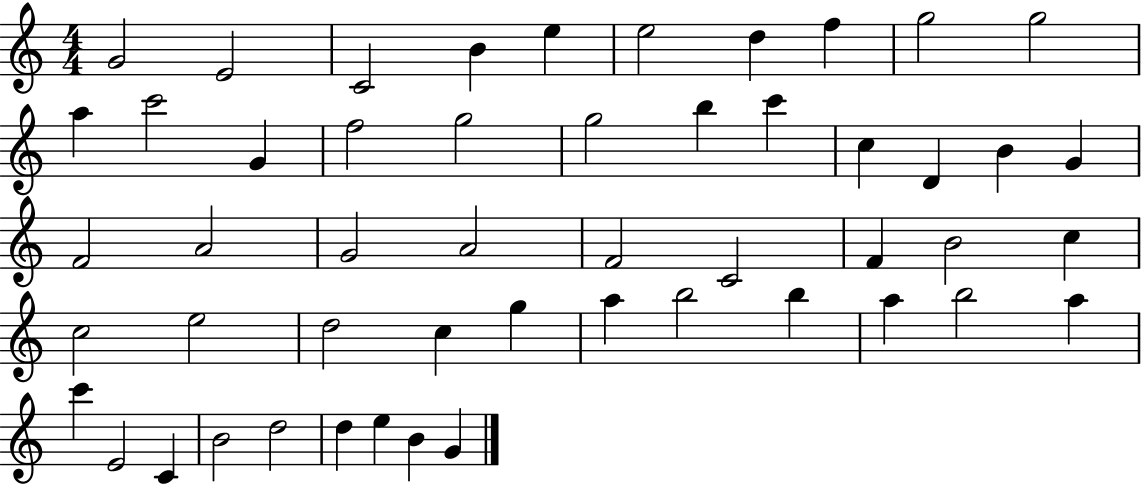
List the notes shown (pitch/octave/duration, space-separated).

G4/h E4/h C4/h B4/q E5/q E5/h D5/q F5/q G5/h G5/h A5/q C6/h G4/q F5/h G5/h G5/h B5/q C6/q C5/q D4/q B4/q G4/q F4/h A4/h G4/h A4/h F4/h C4/h F4/q B4/h C5/q C5/h E5/h D5/h C5/q G5/q A5/q B5/h B5/q A5/q B5/h A5/q C6/q E4/h C4/q B4/h D5/h D5/q E5/q B4/q G4/q